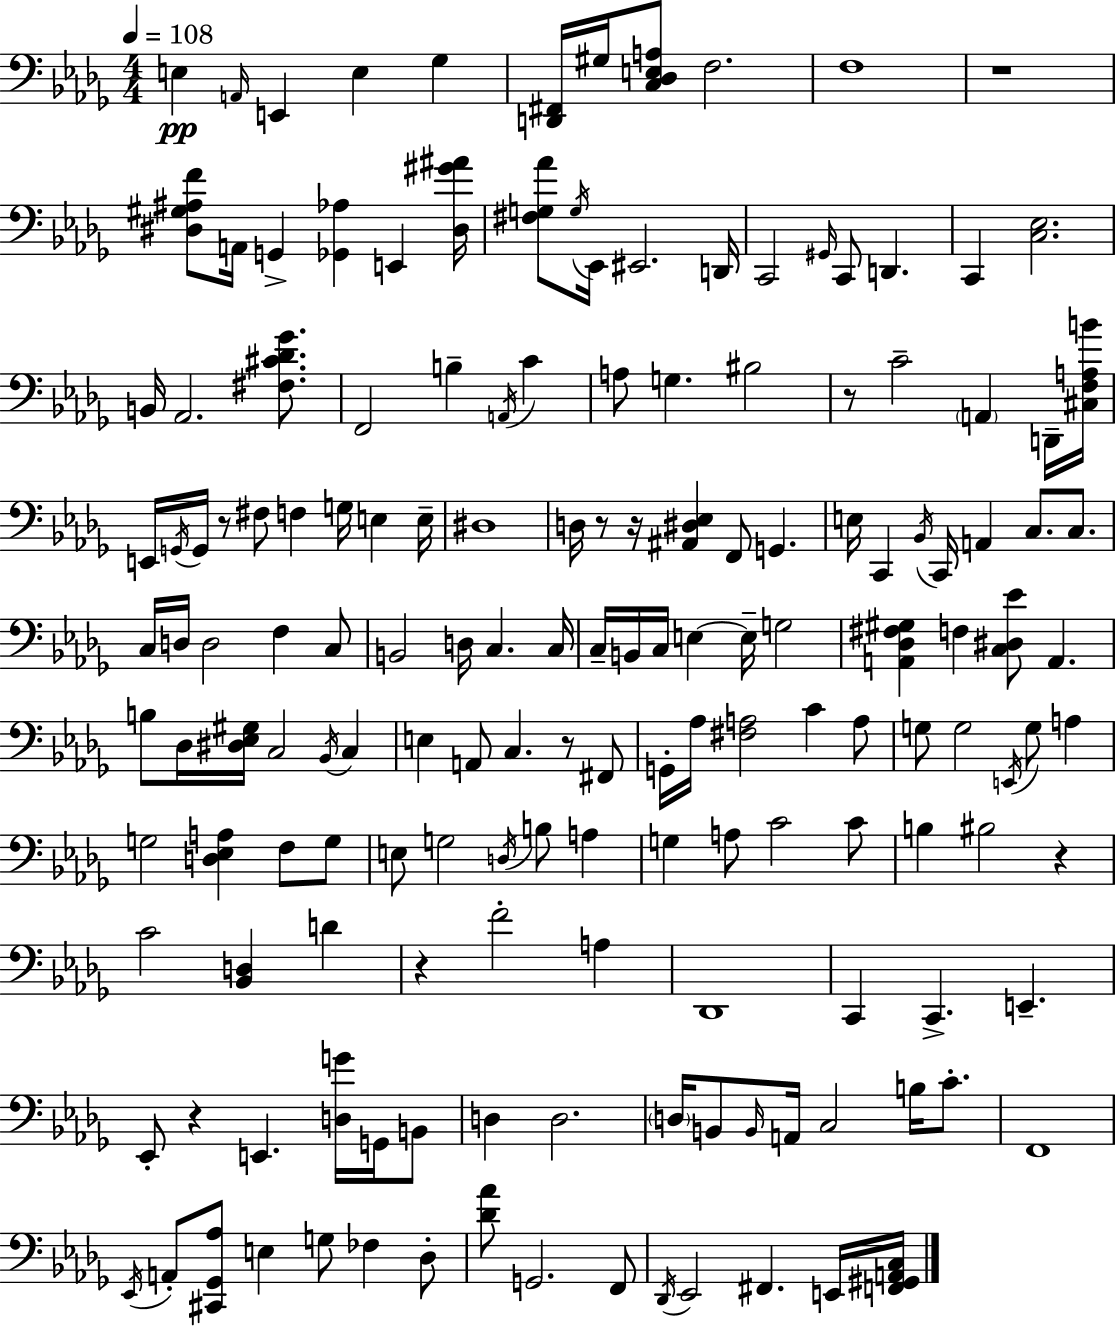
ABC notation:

X:1
T:
M:4/4
L:1/8
Q:1/4=108
K:Bbm clef=bass
!pp!=E,2 {=A,,/2} =E,,2 =E,2 G,2 | [=D,,^F,,]/2 ^G,/2 [C,_D,=E,=A,] =F,6 | F,8 | z8 |
[^D,^G,^A,F] =A,,/2 !accent!=G,,2 [_G,,_A,]2 =E,,2 [^D,^G^A]/2 | [^F,=G,A] {/=G,/2} E,,/2 ^E,,6 =D,,/2 | C,,4 {^G,,/2} C,, =D,,3 | C,,2 [C,E,]6 |
=B,,/2 A,,6 [^F,^CDG]3/2 | F,,4 !tenuto!=B,2 {/=A,,/2} C2 | =A, =G,3 ^B,4 | z !tenuto!C4 =A,,2 !tenuto!=D,,/2 [^C,F,=A,=B]/2 |
=E,,/2 {/=G,,/2} =G,,/2 z ^F, =F,2 =G,/2 =E,2 !tenuto!=E,/2 | ^D,8 | =D,/2 z z/2 [^A,,^D,E,]2 F,, =G,,3 | =E,/2 C,,2 {/B,,/2} C,,/2 =A,,2 C,3/2 C,3/2 |
C,/2 =D,/2 =D,4 F,2 C, | =B,,4 =D,/2 C,3 C,/2 | !tenuto!C,/2 =B,,/2 C,/2 =E,2- !tenuto!=E,/2 =G,4 | [=A,,D,^F,^G,]2 =F,2 [C,^D,E] =A,,3 |
=B, D,/2 [^D,E,^G,]/2 C,4 {/_B,,/2} C,2 | =E,2 =A,, C,3 z ^F,, | .=G,,/2 A,/2 [^F,=A,]4 C2 =A, | =G, =G,4 {/=E,,/2} =G, =A,2 |
=G,4 [=D,E,=A,]2 F, =G, | =E, =G,4 {/=D,/2} =B, =A,2 | =G,2 =A, C4 C | =B,2 ^B,4 z2 |
C4 [B,,=D,]2 =D2 | z2 .F4 =A,2 | D,,8 | C,,2 !accent!C,,3 !tenuto!=E,,3 |
.E,, z2 =E,,3 [=D,=G]/2 =G,,/2 =B,, | =D,2 =D,6 | =D,/2 =B,, {=B,,/2} =A,,/2 C,4 =B,/2 .C3/2 | F,,8 |
{/E,,/2} .=A,, [^C,,G,,_A,] =E,2 =G, _F,2 .D, | [DA] =G,,6 F,, | {/D,,/2} E,,4 ^F,,3 =E,,/2 [=F,,^G,,=A,,C,]/2 |]